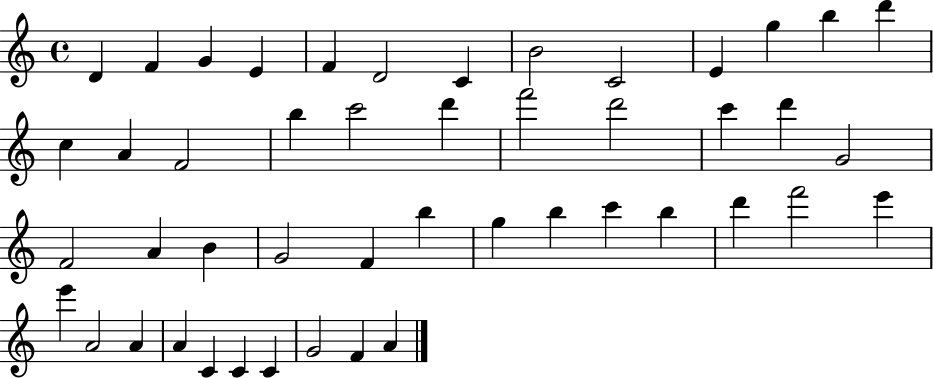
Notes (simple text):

D4/q F4/q G4/q E4/q F4/q D4/h C4/q B4/h C4/h E4/q G5/q B5/q D6/q C5/q A4/q F4/h B5/q C6/h D6/q F6/h D6/h C6/q D6/q G4/h F4/h A4/q B4/q G4/h F4/q B5/q G5/q B5/q C6/q B5/q D6/q F6/h E6/q E6/q A4/h A4/q A4/q C4/q C4/q C4/q G4/h F4/q A4/q